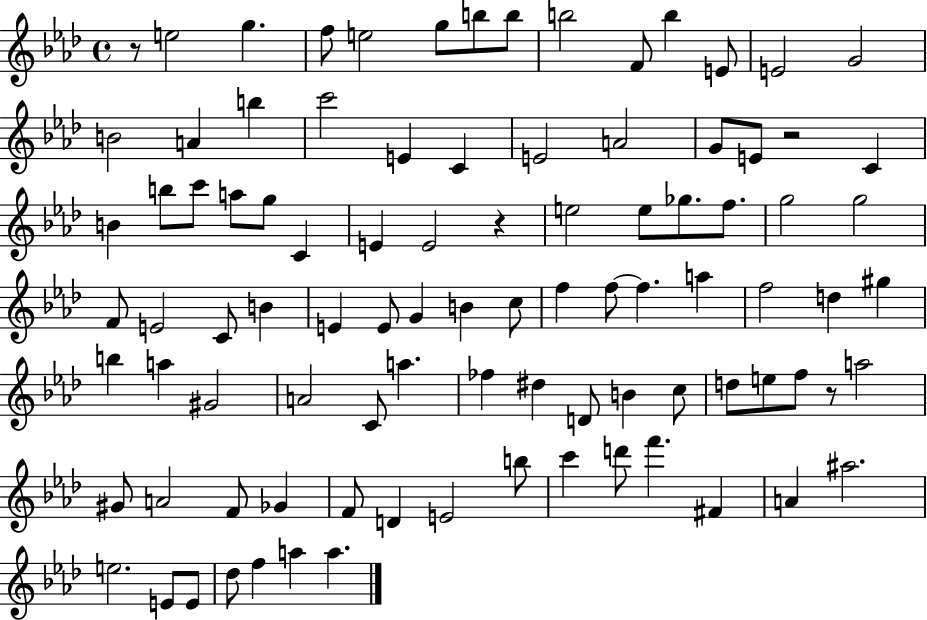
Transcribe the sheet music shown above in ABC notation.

X:1
T:
M:C
L:1/8
K:Ab
z =e4 g3 | f =e4 g =b =b | =b4 F =b2 =E | =E4 G4 |
=B4 =A2 =b2 | c'4 =E2 C2 | =E4 =A4 | G =E z4 C2 |
=B2 =b c' =a g C2 | =E2 =E4 z2 | =e4 =e _g3/2 f3/2 | g4 g4 |
F =E4 C =B2 | =E2 =E G2 =B2 c | f2 f- f3 =a2 | f4 =d2 ^g2 |
=b2 =a2 ^G4 | =A4 C =a3 | _f2 ^d2 =D =B2 c | =d =e f z =a4 |
^G =A4 F _G2 | F =D2 =E4 =b | c'2 =d' f'3 ^F2 | =A2 ^a6 |
=e6 =E =E | d f2 =a2 =a3 |]